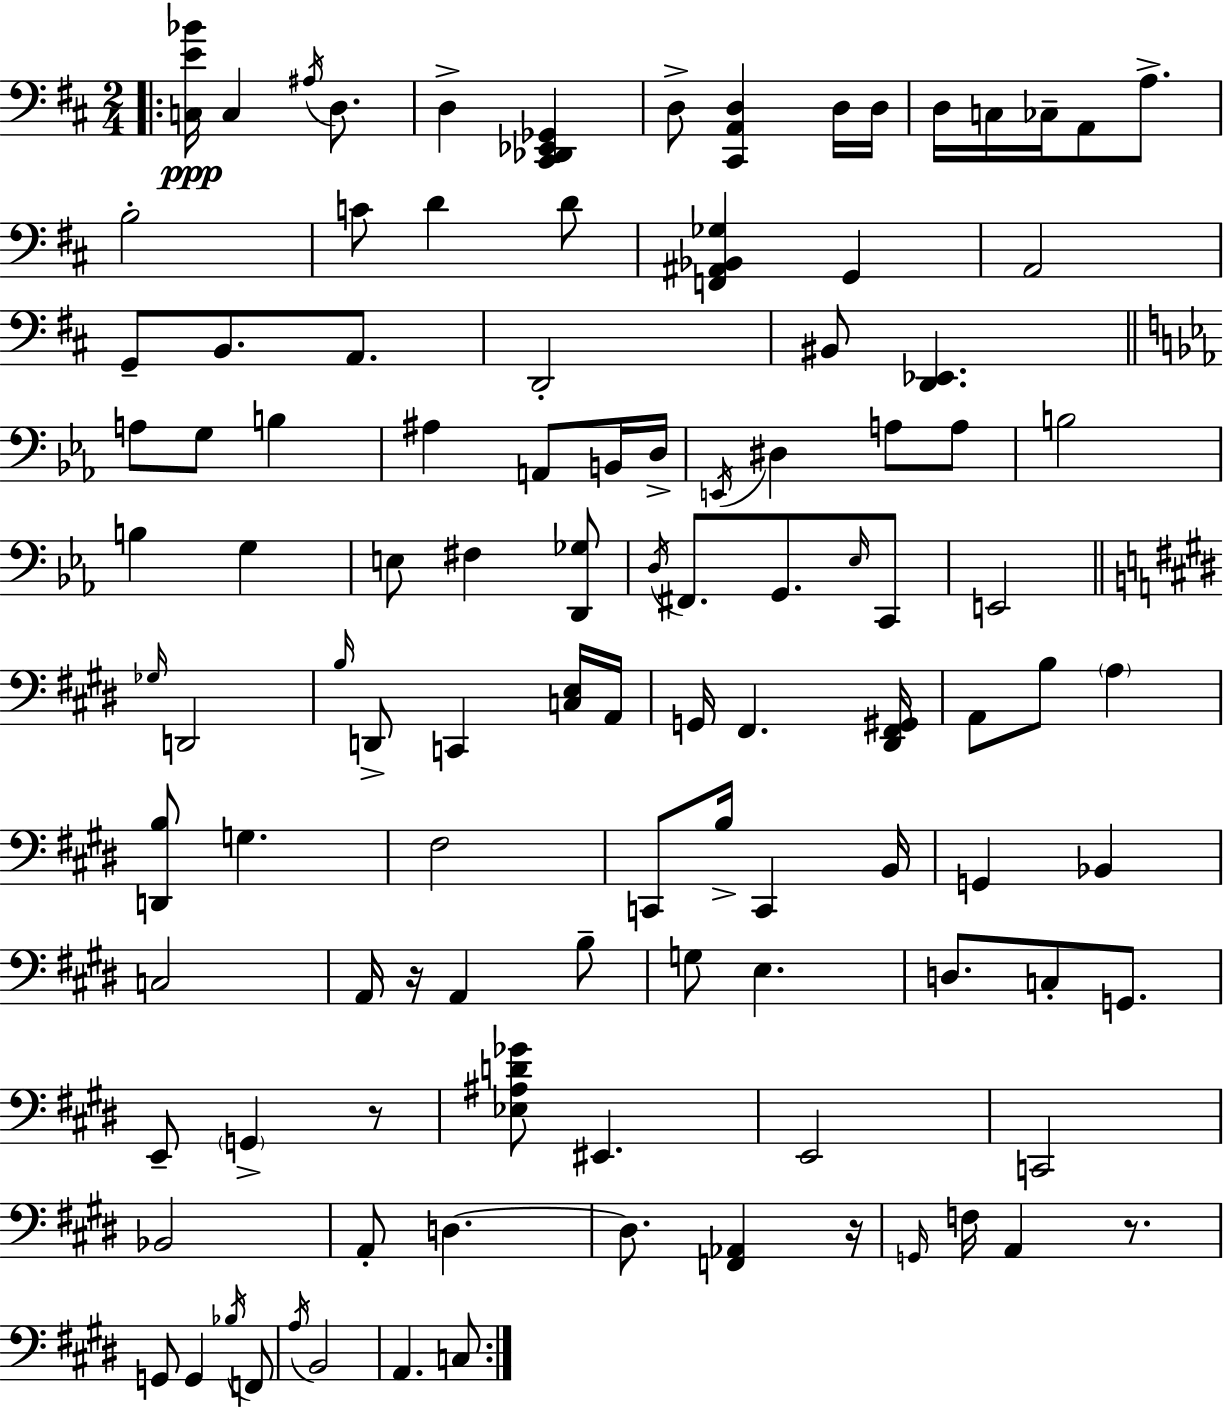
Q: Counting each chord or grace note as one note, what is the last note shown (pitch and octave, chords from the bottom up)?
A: C3